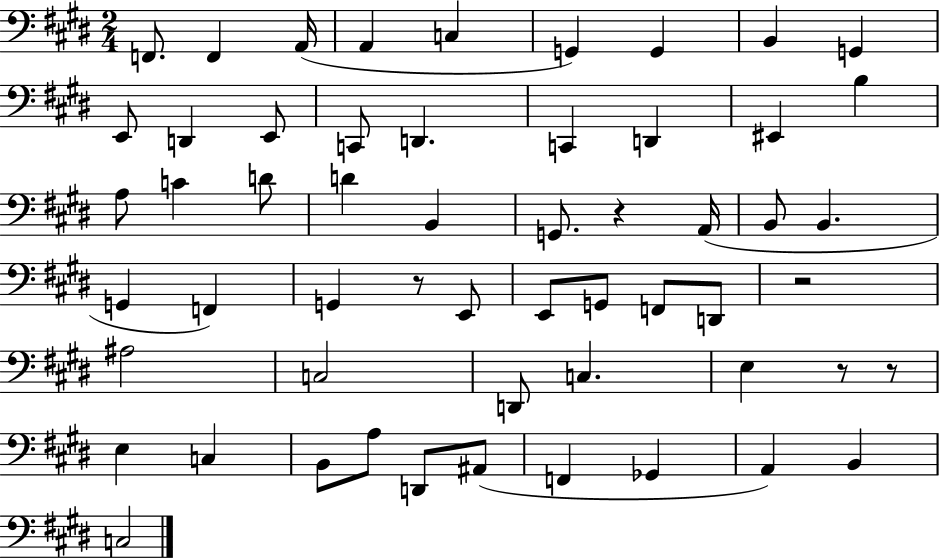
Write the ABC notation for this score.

X:1
T:
M:2/4
L:1/8
K:E clef=bass
=F,,3/2 =F,,2 (A,,/2 | A,,2 =C,2 | =G,,2) =G,,2 | B,,2 =G,,2 |
E,, =D,,2 E,, | =C,, =D,,3 | =C,,2 =D,,2 | ^E,,2 B,2 |
A, =C2 =D | =D2 B,,2 | =G,,3/2 z2 (A,,/2 | B,, B,,3 |
=G,,2 =F,,2) | =G,,2 z E,, | E,, =G,, =F,, =D,, | z4 |
^A,4 | =C,4 | =D,, =C,3 | E,2 z z |
E,2 =C,2 | B,, A, =D,, (^A,, | =F,,2 _G,,2 | A,,2) B,,2 |
=C,4 |]